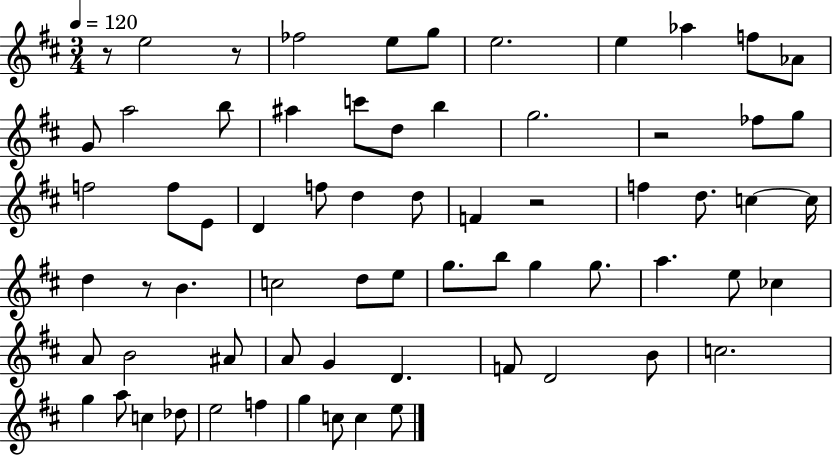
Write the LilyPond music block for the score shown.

{
  \clef treble
  \numericTimeSignature
  \time 3/4
  \key d \major
  \tempo 4 = 120
  r8 e''2 r8 | fes''2 e''8 g''8 | e''2. | e''4 aes''4 f''8 aes'8 | \break g'8 a''2 b''8 | ais''4 c'''8 d''8 b''4 | g''2. | r2 fes''8 g''8 | \break f''2 f''8 e'8 | d'4 f''8 d''4 d''8 | f'4 r2 | f''4 d''8. c''4~ c''16 | \break d''4 r8 b'4. | c''2 d''8 e''8 | g''8. b''8 g''4 g''8. | a''4. e''8 ces''4 | \break a'8 b'2 ais'8 | a'8 g'4 d'4. | f'8 d'2 b'8 | c''2. | \break g''4 a''8 c''4 des''8 | e''2 f''4 | g''4 c''8 c''4 e''8 | \bar "|."
}